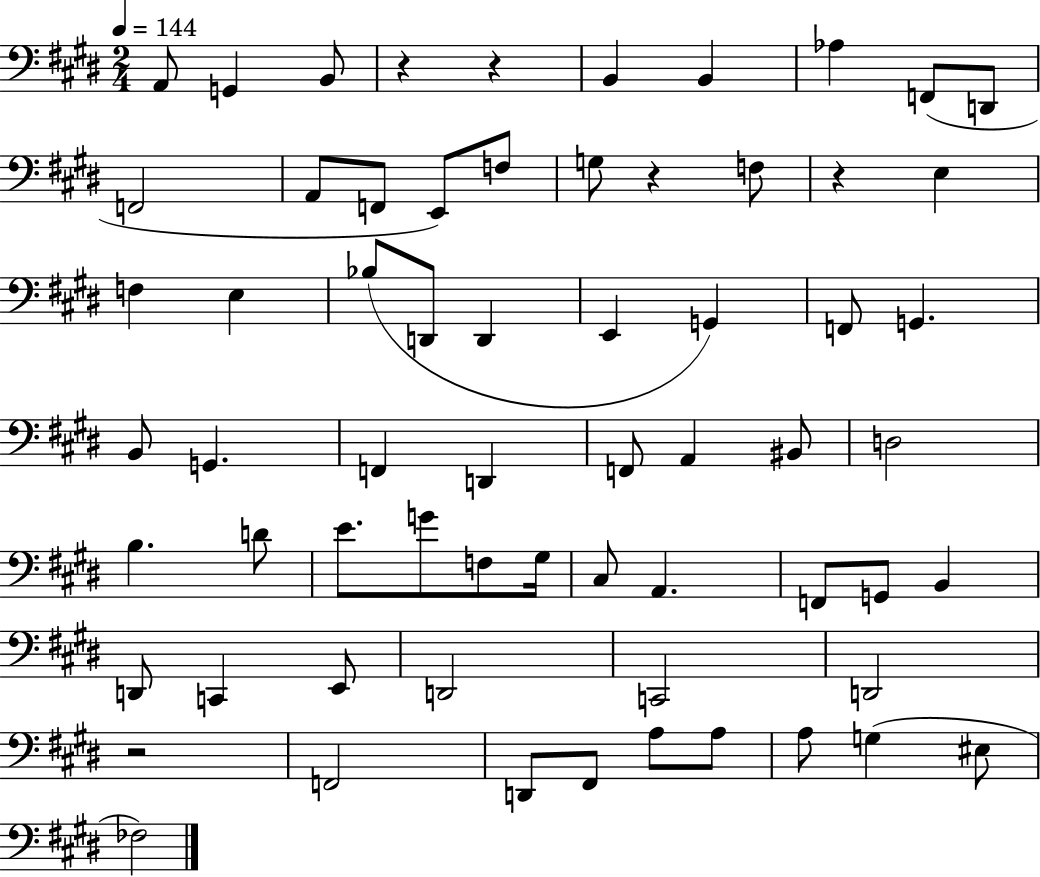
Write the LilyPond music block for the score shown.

{
  \clef bass
  \numericTimeSignature
  \time 2/4
  \key e \major
  \tempo 4 = 144
  a,8 g,4 b,8 | r4 r4 | b,4 b,4 | aes4 f,8( d,8 | \break f,2 | a,8 f,8 e,8) f8 | g8 r4 f8 | r4 e4 | \break f4 e4 | bes8( d,8 d,4 | e,4 g,4) | f,8 g,4. | \break b,8 g,4. | f,4 d,4 | f,8 a,4 bis,8 | d2 | \break b4. d'8 | e'8. g'8 f8 gis16 | cis8 a,4. | f,8 g,8 b,4 | \break d,8 c,4 e,8 | d,2 | c,2 | d,2 | \break r2 | f,2 | d,8 fis,8 a8 a8 | a8 g4( eis8 | \break fes2) | \bar "|."
}